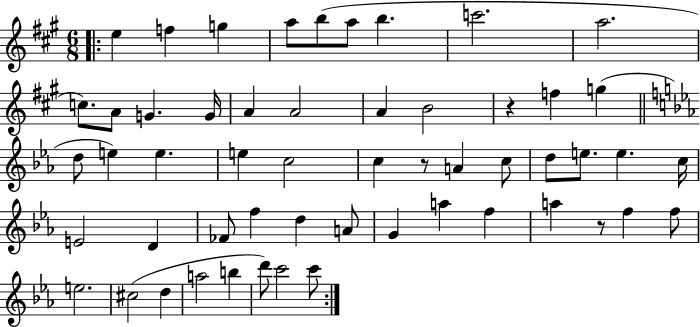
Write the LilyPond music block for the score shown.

{
  \clef treble
  \numericTimeSignature
  \time 6/8
  \key a \major
  \repeat volta 2 { \bar ".|:" e''4 f''4 g''4 | a''8 b''8( a''8 b''4. | c'''2. | a''2. | \break c''8.) a'8 g'4. g'16 | a'4 a'2 | a'4 b'2 | r4 f''4 g''4( | \break \bar "||" \break \key c \minor d''8 e''4) e''4. | e''4 c''2 | c''4 r8 a'4 c''8 | d''8 e''8. e''4. c''16 | \break e'2 d'4 | fes'8 f''4 d''4 a'8 | g'4 a''4 f''4 | a''4 r8 f''4 f''8 | \break e''2. | cis''2( d''4 | a''2 b''4 | d'''8) c'''2 c'''8 | \break }
}